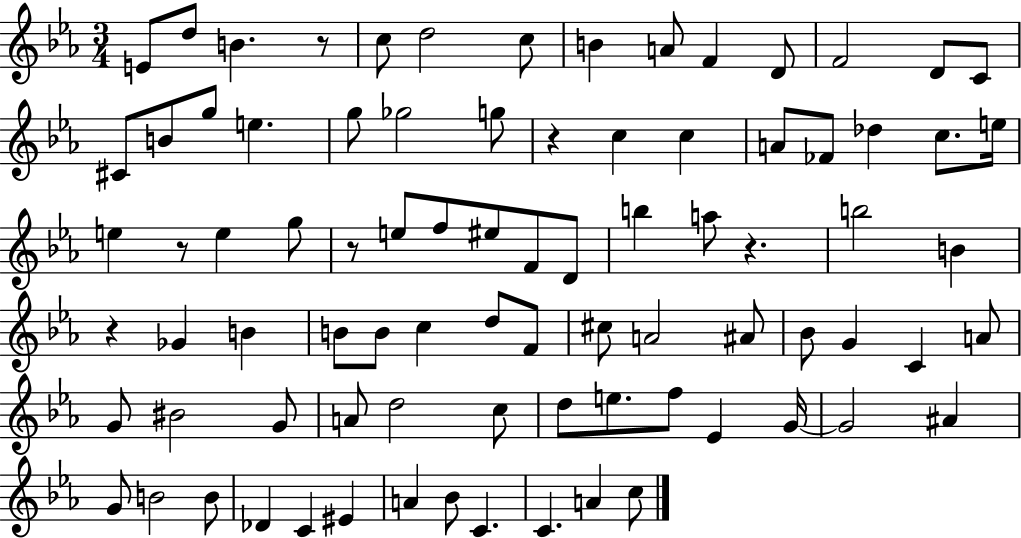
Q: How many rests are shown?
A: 6